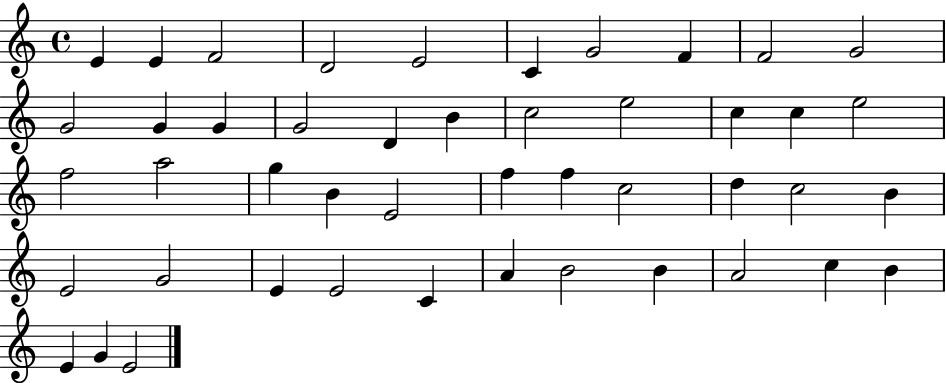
E4/q E4/q F4/h D4/h E4/h C4/q G4/h F4/q F4/h G4/h G4/h G4/q G4/q G4/h D4/q B4/q C5/h E5/h C5/q C5/q E5/h F5/h A5/h G5/q B4/q E4/h F5/q F5/q C5/h D5/q C5/h B4/q E4/h G4/h E4/q E4/h C4/q A4/q B4/h B4/q A4/h C5/q B4/q E4/q G4/q E4/h